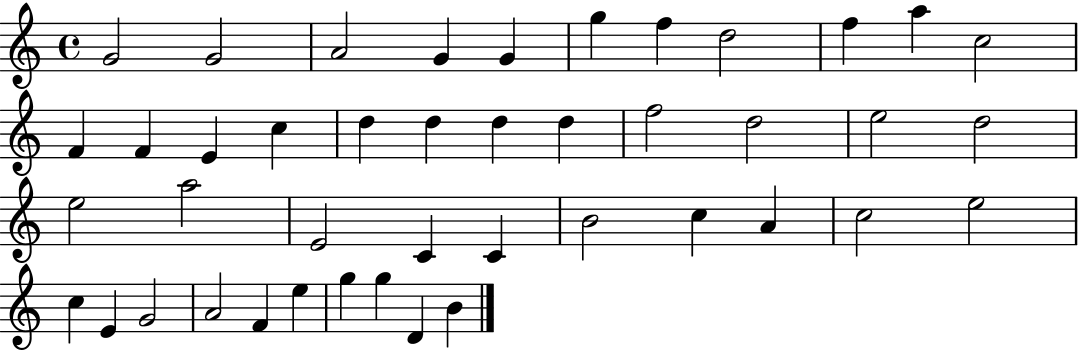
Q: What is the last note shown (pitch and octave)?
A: B4